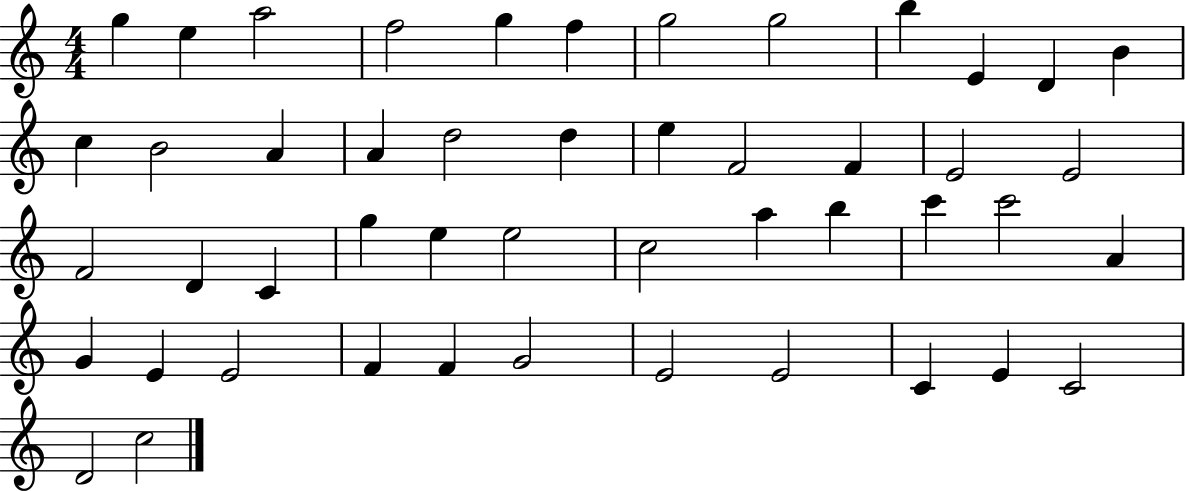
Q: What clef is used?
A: treble